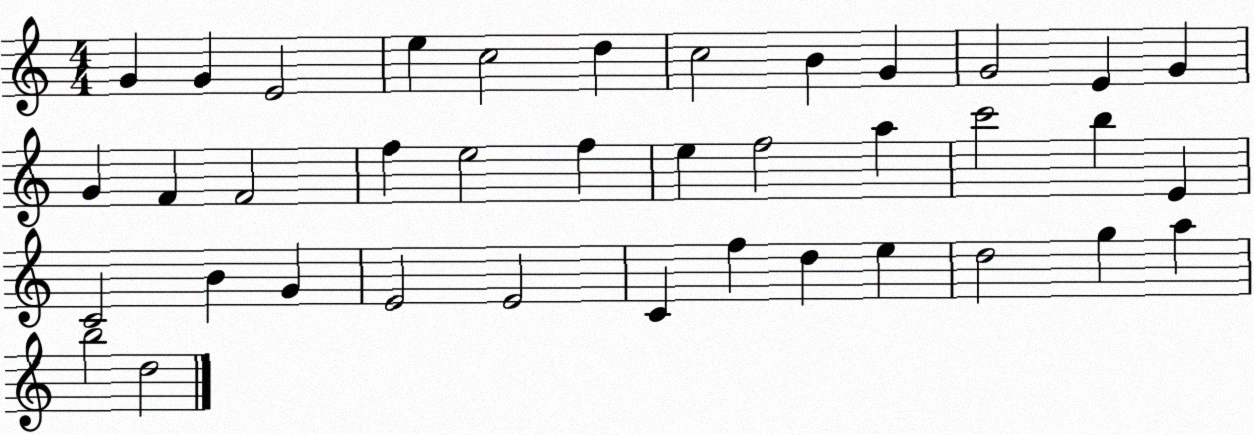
X:1
T:
M:4/4
L:1/8
K:C
G2 G2 E4 | e2 c4 d2 | c4 B2 G2 | G4 E2 G2 |
G2 F2 F4 | f2 e4 f2 | e2 f4 a2 | c'4 b2 E2 |
C4 B2 G2 | E4 E4 | C2 f2 d2 e2 | d4 g2 a2 |
b4 d4 |]